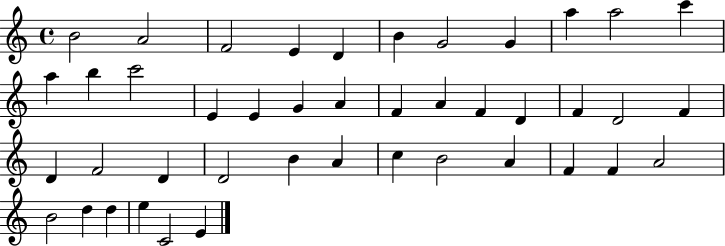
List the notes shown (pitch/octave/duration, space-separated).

B4/h A4/h F4/h E4/q D4/q B4/q G4/h G4/q A5/q A5/h C6/q A5/q B5/q C6/h E4/q E4/q G4/q A4/q F4/q A4/q F4/q D4/q F4/q D4/h F4/q D4/q F4/h D4/q D4/h B4/q A4/q C5/q B4/h A4/q F4/q F4/q A4/h B4/h D5/q D5/q E5/q C4/h E4/q